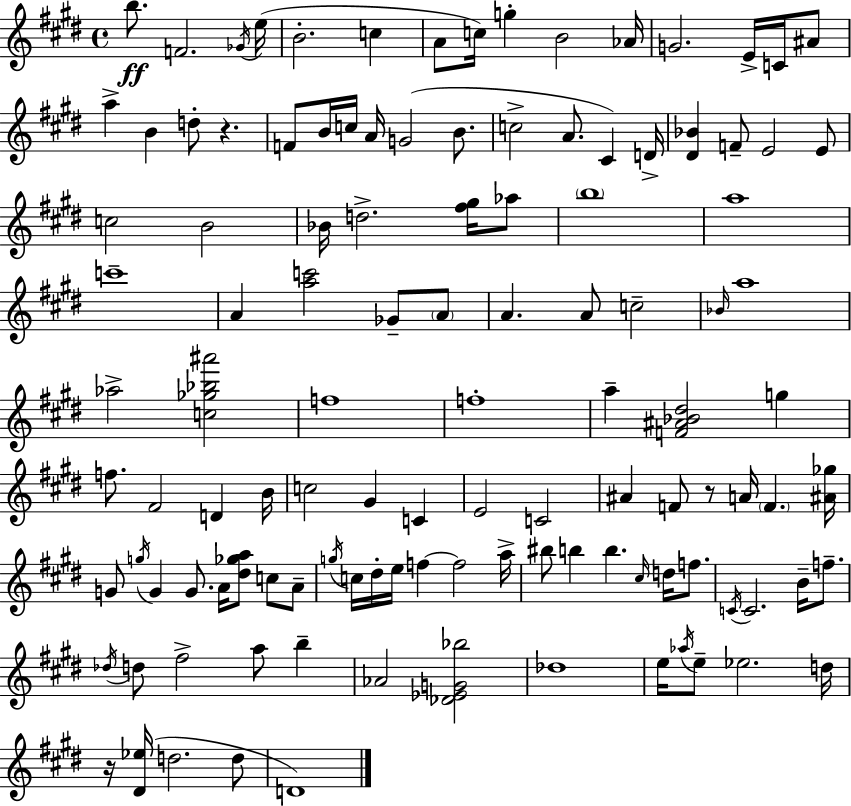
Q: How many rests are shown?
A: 3